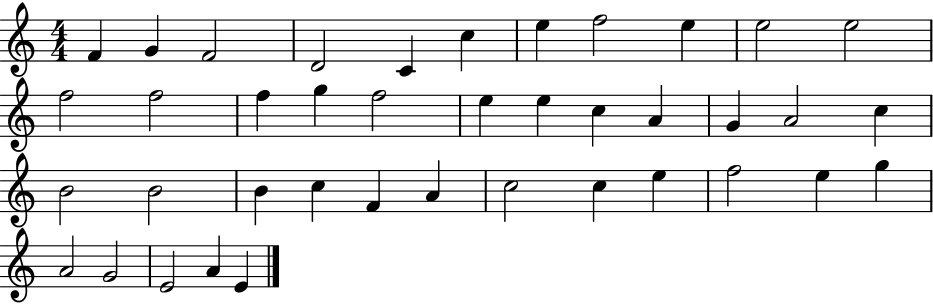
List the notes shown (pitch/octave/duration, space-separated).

F4/q G4/q F4/h D4/h C4/q C5/q E5/q F5/h E5/q E5/h E5/h F5/h F5/h F5/q G5/q F5/h E5/q E5/q C5/q A4/q G4/q A4/h C5/q B4/h B4/h B4/q C5/q F4/q A4/q C5/h C5/q E5/q F5/h E5/q G5/q A4/h G4/h E4/h A4/q E4/q